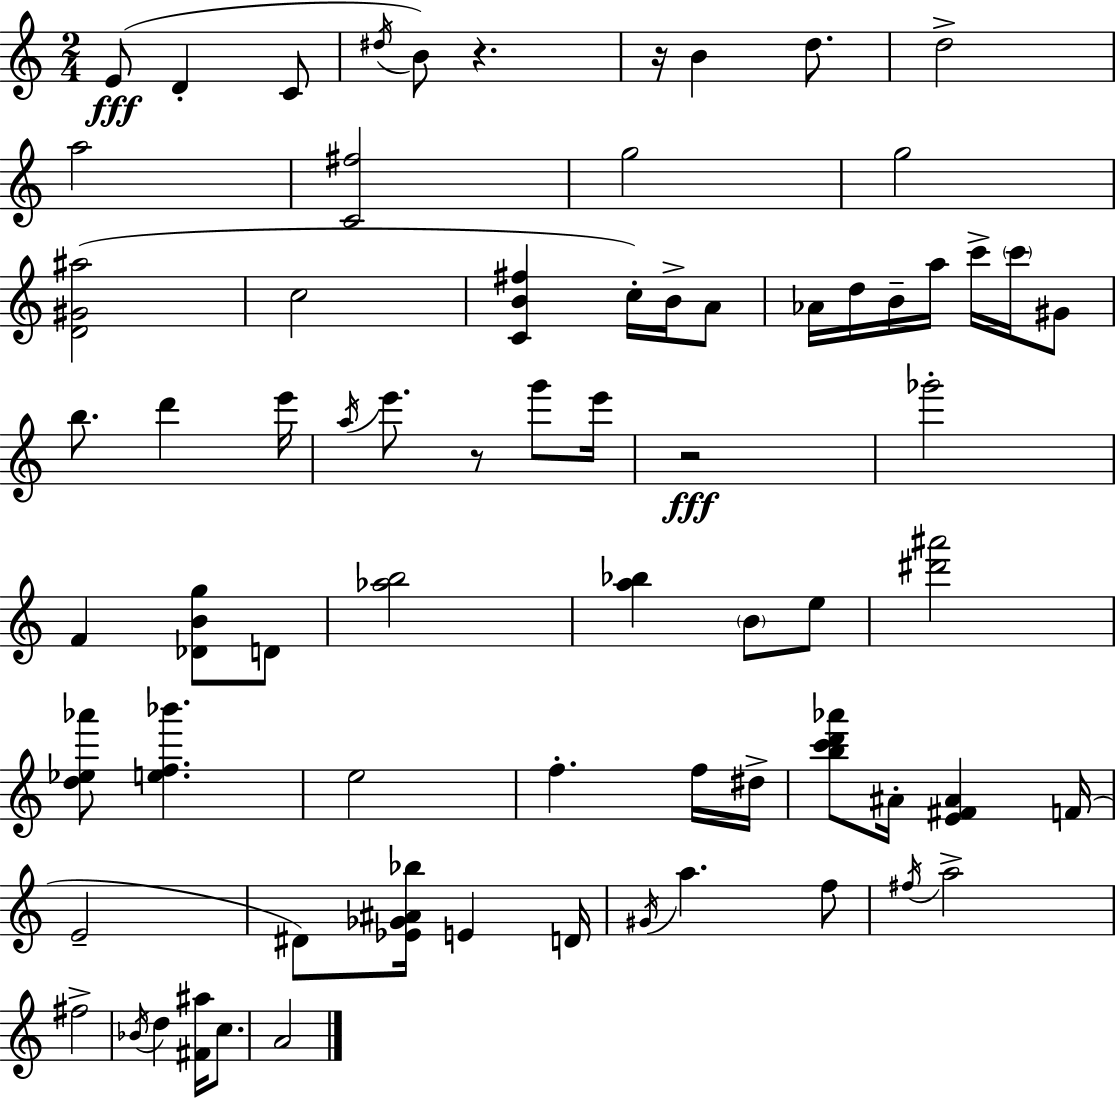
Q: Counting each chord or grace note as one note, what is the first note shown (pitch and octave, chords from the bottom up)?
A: E4